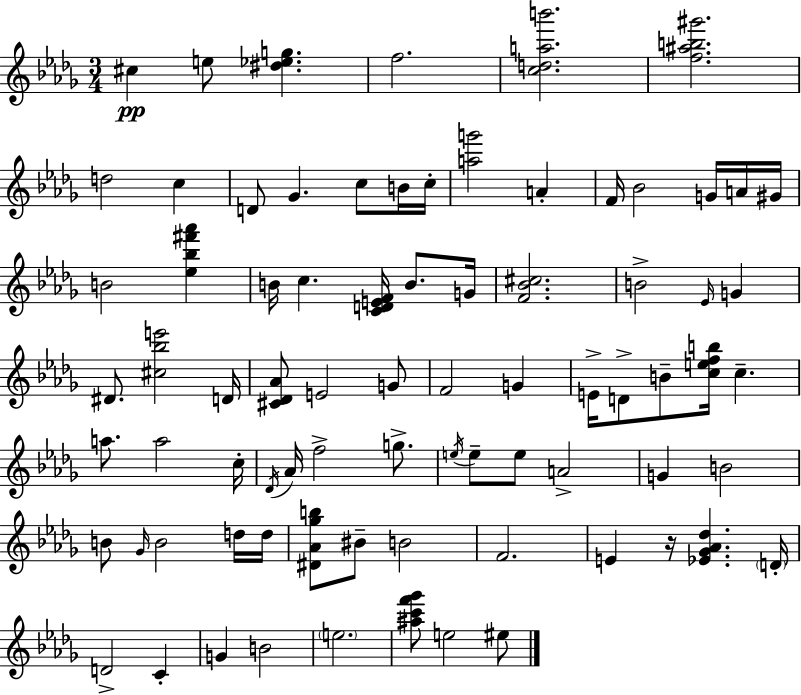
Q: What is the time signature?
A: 3/4